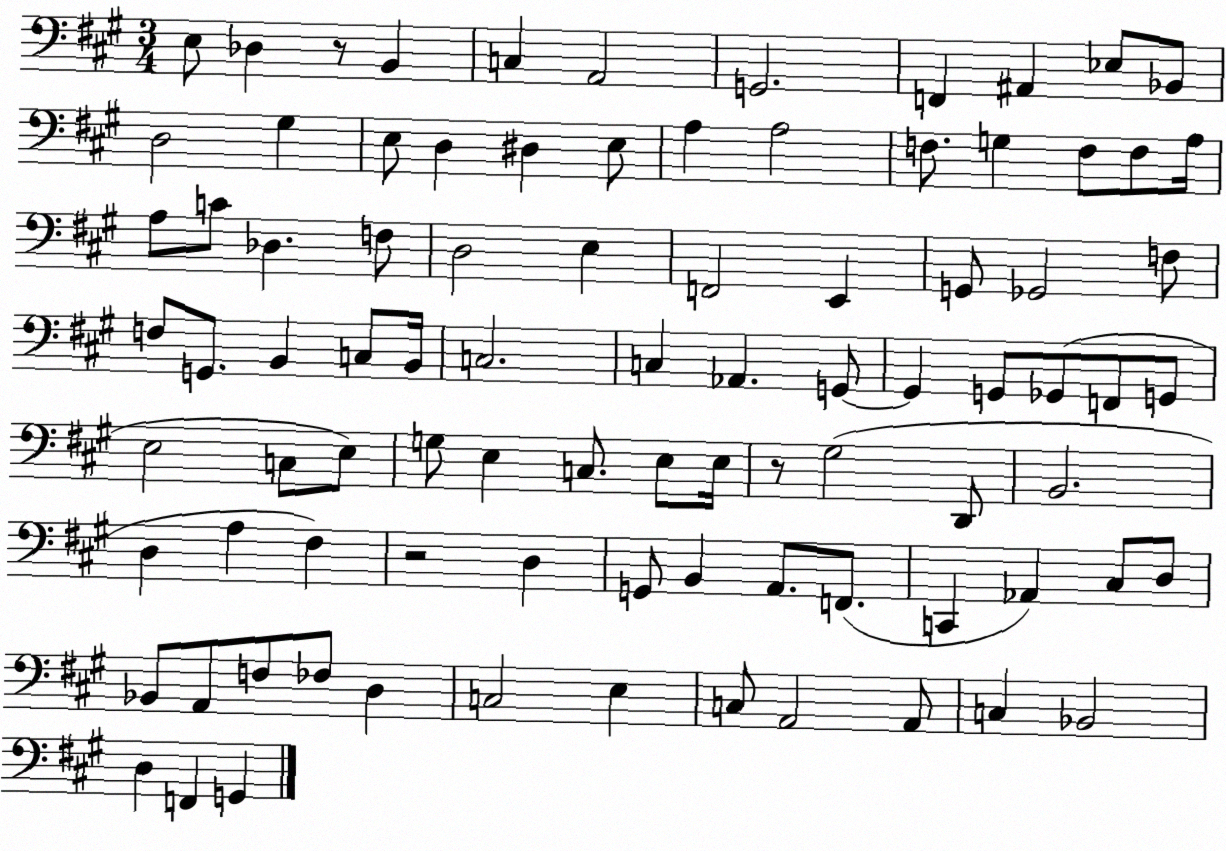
X:1
T:
M:3/4
L:1/8
K:A clef=bass
E, _D,2 z B,,2 | =C,2 A,,4 | =G,,6 | =F,,2 ^A,,2 _E, _B,, |
D,4 G,2 | E, D,2 ^D,2 E, | A,2 A,4 | =F,3/2 =G,2 =F, =F, A,/2 |
A, =C _D,3 =F, | D,4 E,2 | =F,,4 E,,2 | =G,, _G,,4 =F, |
=F, =G,,3/2 B,,2 =C, B,,/2 | =C,6 | =C,2 _A,,3 =G,,- | =G,,2 =G,, (_G,, =F,, =G,, |
E,4 =C, E,) | =G, E,2 =C,3/2 E, E,/2 | z (G,4 D,, | B,,6 |
D,2 A,2 F,2) | z4 D,2 | =G,, B,,2 A,,3/2 (=F,,3/2 | =C,,2 _A,,2) ^C, D, |
_B,, A,, =F, _F, D,2 | =C,4 E,2 | =C, A,,4 A,, | =C,2 _B,,4 |
D,2 =F,,2 =G,,2 |]